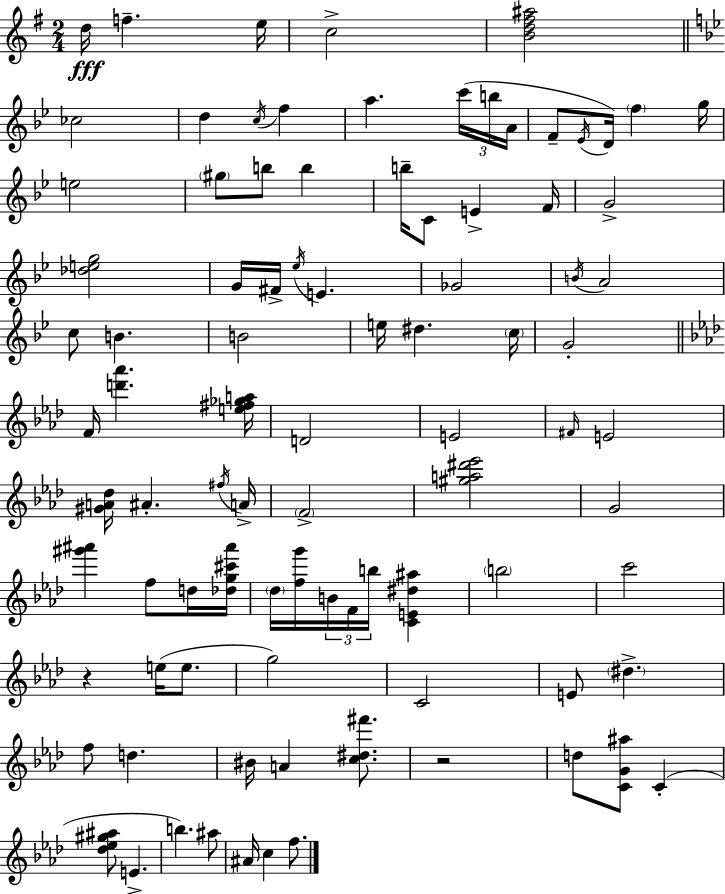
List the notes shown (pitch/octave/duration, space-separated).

D5/s F5/q. E5/s C5/h [B4,D5,F#5,A#5]/h Cb5/h D5/q {C5/s} F5/q A5/q. 3(C6/s B5/s A4/s) F4/e {Eb4/s} D4/s F5/q G5/s E5/h G#5/e B5/e B5/q B5/s C4/e E4/q F4/s G4/h [Db5,E5,G5]/h G4/s F#4/s {Eb5/s} E4/q. Gb4/h {B4/s} A4/h C5/e B4/q. B4/h E5/s D#5/q. C5/s G4/h F4/s [D6,Ab6]/q. [E5,F#5,Gb5,A5]/s D4/h E4/h {F#4/s} E4/h [G#4,A4,Db5]/s A#4/q. {F#5/s} A4/s F4/h [G#5,A5,D#6,Eb6]/h G4/h [G#6,A#6]/q F5/e D5/s [Db5,G5,C#6,A#6]/s Db5/s [F5,G6]/s 3(B4/s F4/s B5/s) [C4,E4,D#5,A#5]/q B5/h C6/h R/q E5/s E5/e. G5/h C4/h E4/e D#5/q. F5/e D5/q. B#4/s A4/q [C5,D#5,F#6]/e. R/h D5/e [C4,G4,A#5]/e C4/q [Db5,Eb5,G#5,A#5]/e E4/q. B5/q. A#5/e A#4/s C5/q F5/e.